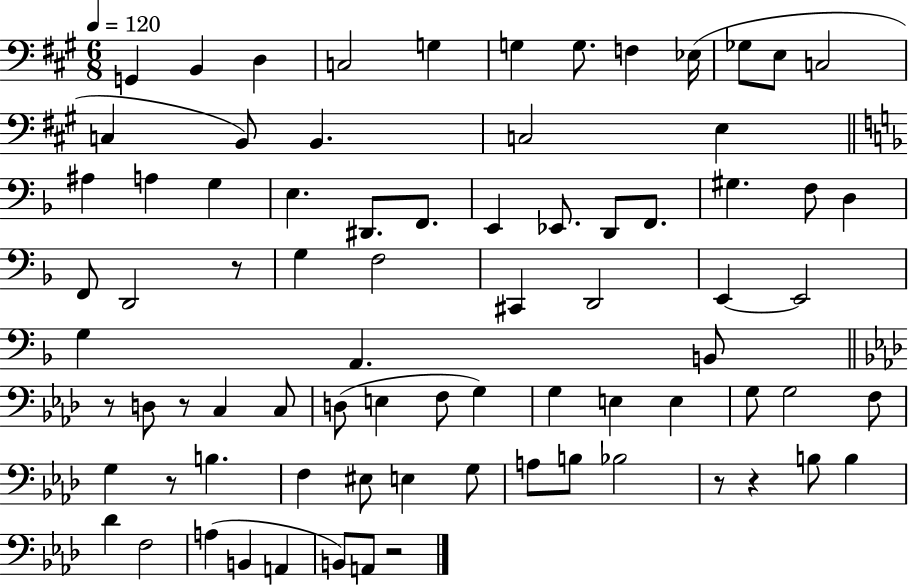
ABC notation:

X:1
T:
M:6/8
L:1/8
Q:1/4=120
K:A clef=bass
=G,,2 B,,2 D,2 | =C,4 =G,2 | =G,2 =G,3/2 =F,2 (_E,/2 | _G, E, =C,4 |
=C,2 B,,) B,,3 | =C,4 E,2 ||
K:Dm clef=bass
^A,2 =A,2 G,2 | E,3 ^D,,3/2 F,,3/2 | E,,2 _E,,3/2 D,, F,,3/2 | ^G,3 F, D,2 |
F,, D,,4 z | G,2 F,4 | ^C,,2 D,,4 | E,,2- E,,4 |
G,2 A,,3 =B,, ||
K:Ab clef=bass
z =D, z C,2 C, | (=D, =E,2 F, G,2) | G,2 =E,2 =E,2 | G, G,4 F, |
G,2 z =B,3 | F,2 ^E, =E,2 G, | =A, =B, _B,4 | z z2 =B, =B,2 |
D2 F,4 | (=A,2 =B,,2 =A,,2 | =B,,) =A,, z4 |]